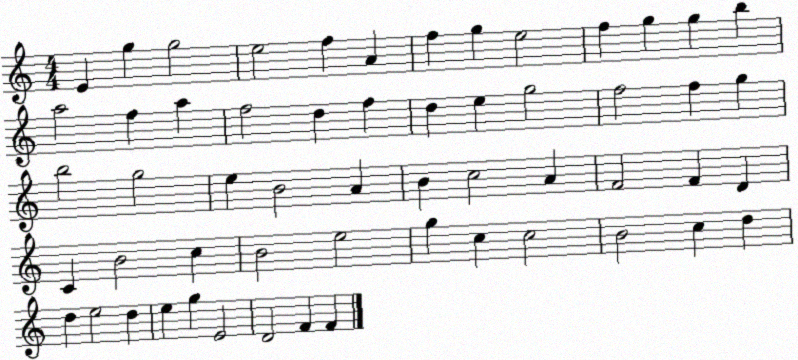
X:1
T:
M:4/4
L:1/8
K:C
E2 g2 g4 | e4 f2 A2 | f2 g2 e4 | f2 g2 g2 b2 |
a4 f2 a2 | f4 d2 f2 | d2 e2 g4 | f4 f2 g2 |
b4 g4 | e2 B4 A2 | B2 c4 A2 | F4 F2 D2 |
C2 B4 c2 | B4 e4 | g2 c2 c4 | B4 c2 d2 |
d2 e4 d2 | e2 g2 E4 | D4 F2 F2 |]